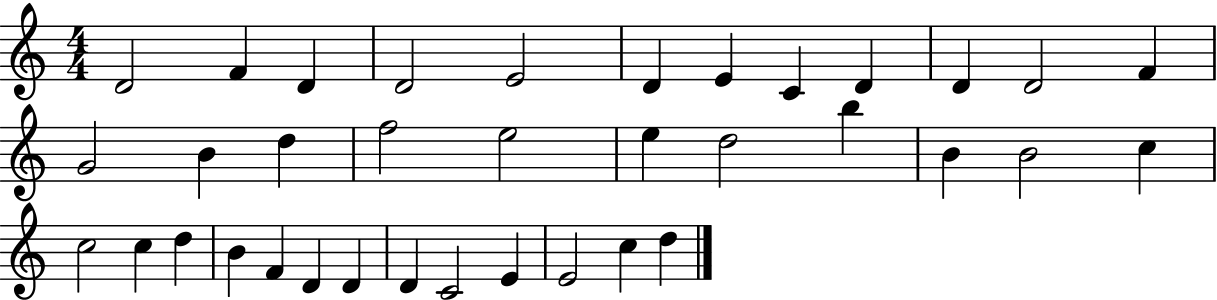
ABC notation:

X:1
T:
M:4/4
L:1/8
K:C
D4 F2 D2 | D4 E4 | D2 E2 C2 D2 | D2 D4 F2 |
G4 B2 d2 | f4 e4 | e2 d4 b2 | B2 B4 c2 |
c4 c2 d2 | B2 F2 D2 D2 | D2 C4 E2 | E4 c2 d2 |]